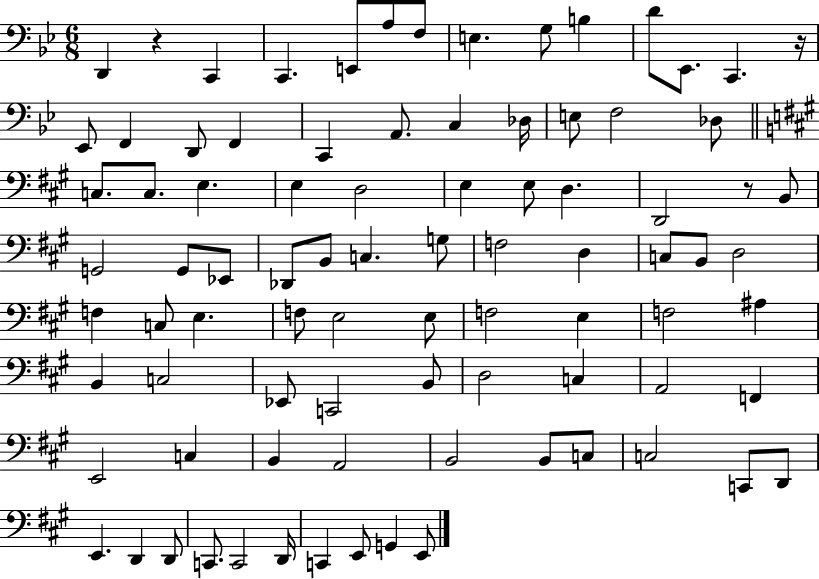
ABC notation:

X:1
T:
M:6/8
L:1/8
K:Bb clef=bass
D,,2 z2 C,,2 | C,,3 =E,, A, F, | =E,3 G, =B,2 | D E,,3/2 C,,3 z/2 |
E,, F,,2 D,, F,,2 | C,,2 A,,3/2 C,2 _D,/2 | =E, F,4 _D, ||
K:A clef=bass
=C,3/2 =C,3/2 E,3 | E,2 D,4 | E,2 E, D,3 | D,,4 z B,, |
=G,,4 =G,, _E,, | _D,, B,, =C,3 =G, | =F,4 D,2 | =C, B,, D,4 |
=F,2 =C, E,3 | =F, E,4 E, | =F,4 E,2 | =F,4 ^A,2 |
B,,2 =C,4 | _E,, =C,,4 B,, | D,4 =C,2 | A,,4 =F,,2 |
E,,4 =C,2 | B,,2 A,,4 | B,,4 B,, =C, | =C,4 =C,, D,, |
E,,3 D,,2 D,, | =C,,3/2 =C,,4 D,,/2 | =C,,2 E,, =G,,2 E,, |]